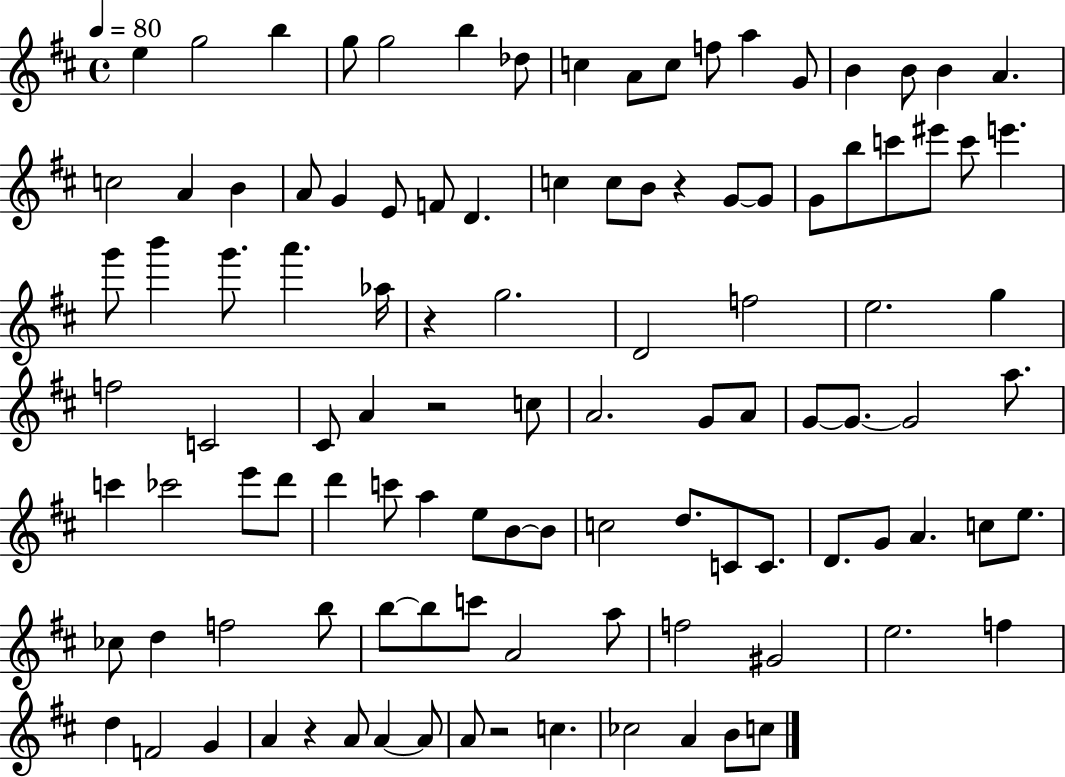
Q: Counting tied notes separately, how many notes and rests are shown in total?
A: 108